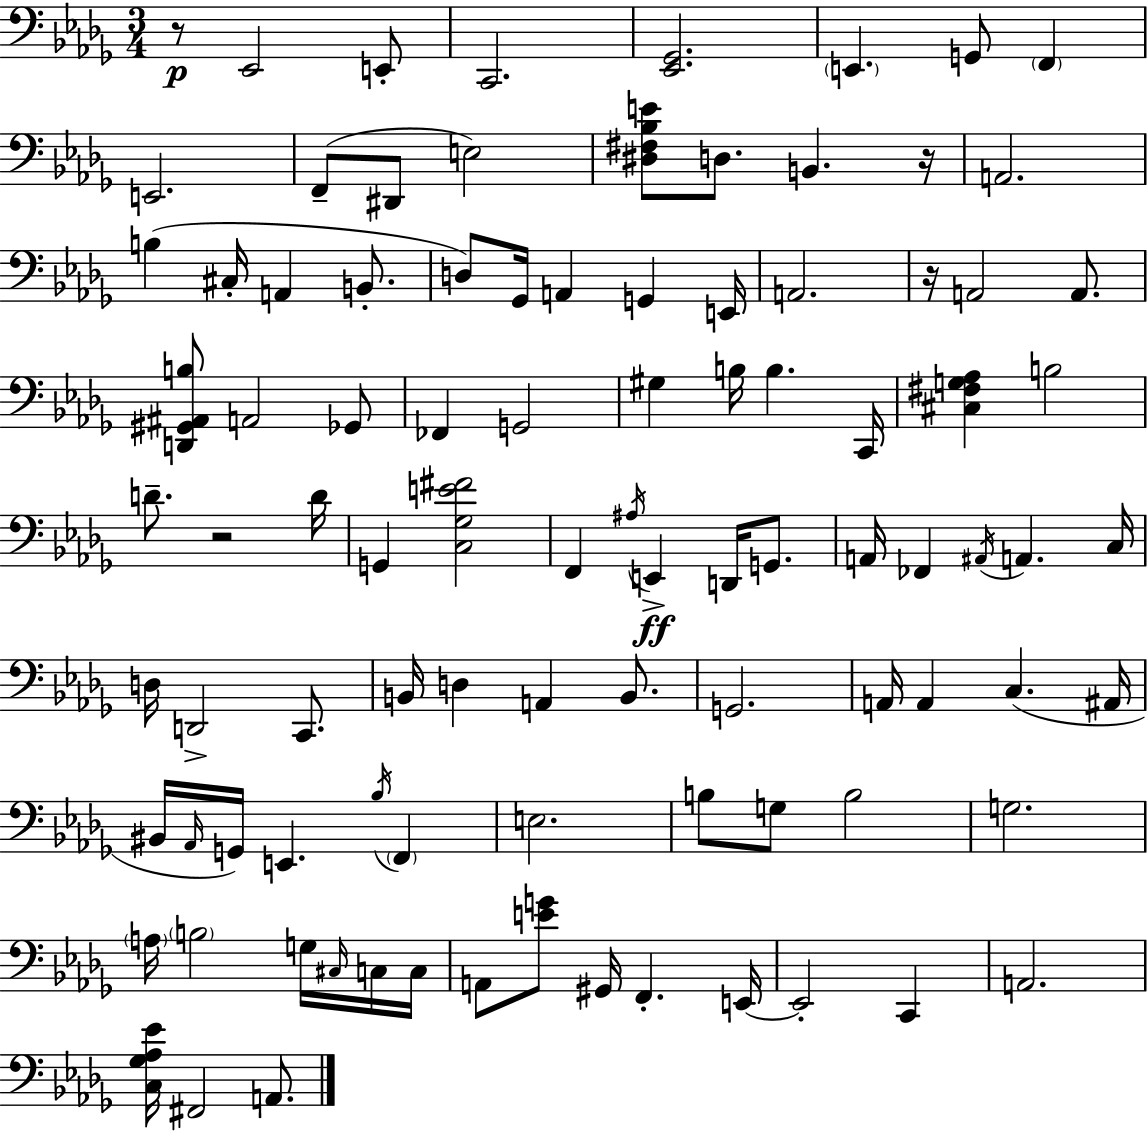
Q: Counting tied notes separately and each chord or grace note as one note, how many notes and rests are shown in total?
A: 96